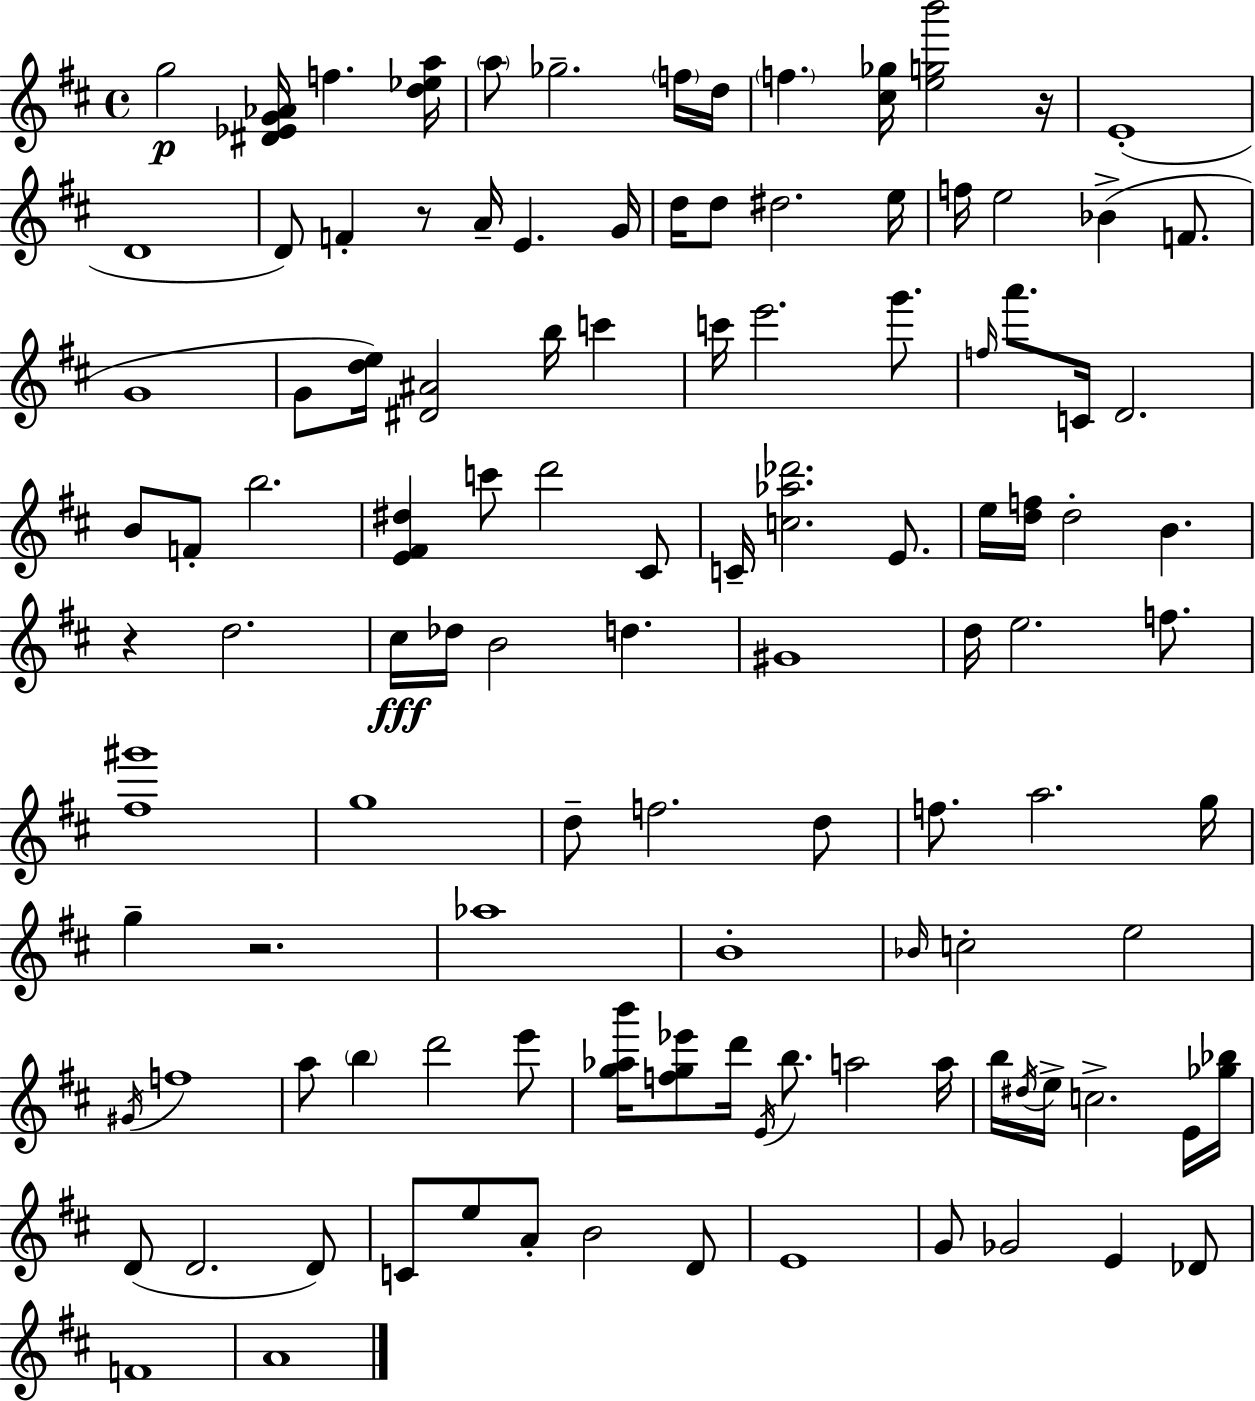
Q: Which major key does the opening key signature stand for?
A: D major